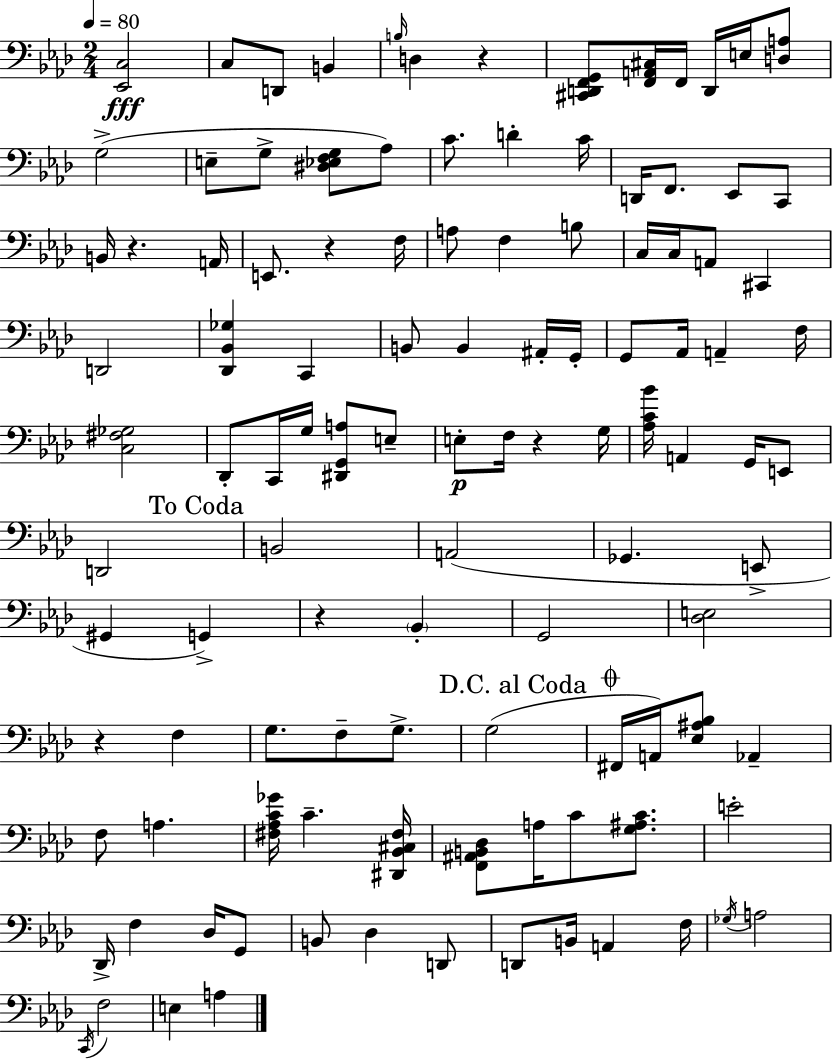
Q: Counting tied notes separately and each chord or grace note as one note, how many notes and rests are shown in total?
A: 111